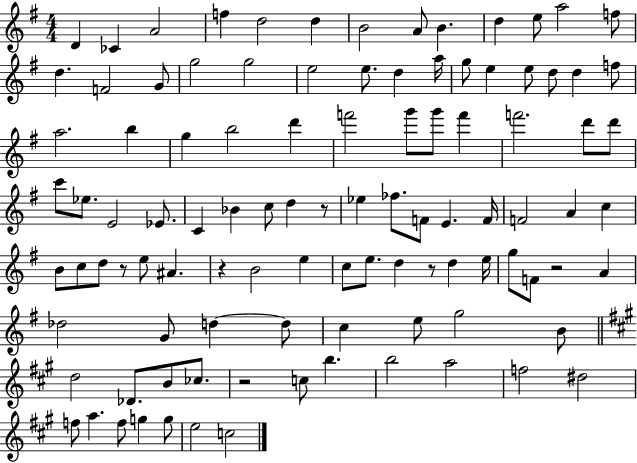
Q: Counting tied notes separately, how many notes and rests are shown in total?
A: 102